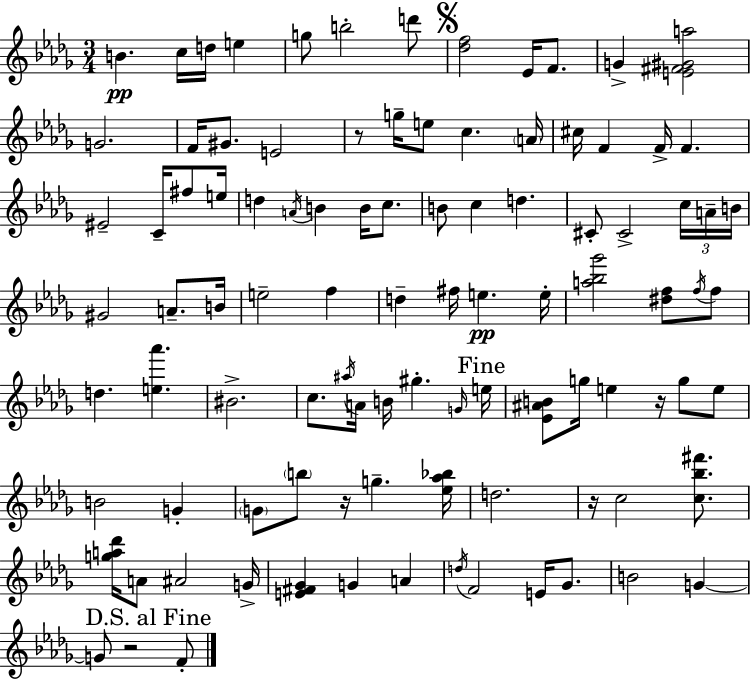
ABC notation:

X:1
T:
M:3/4
L:1/8
K:Bbm
!pp!=B3 c/2 =d/2 =e2 | =g .=b4 =d' !segno!| [df]4 E/2 F3/2 | !accent!=G2 [=E^F^G=a]4 |
=G6 | F/2 ^G3/2 =E4 | z !tenuto!=g/2 =e c3 =A/2 | ^c/2 F2 !accent!F/2 F3 |
!tenuto!^E4 !tenuto!C/2 ^f =e/2 | =d2 {/=A/2} =B2 =B/2 c3/2 | =B c2 =d3 | .^C !accent!^C4 (3=c/2 !tenuto!=A/2 =B/2 |
^G4 !tenuto!=A3/2 =B/2 | !tenuto!=e4 f2 | !tenuto!=d2 ^f/2 !pp!=e3 .=e/2 | [=abg']4 [^df] {/f/2} f |
=d3 [=ea']3 | !accent!^B6 | c3/2 {/^a/2} =A/2 =B/2 .^g3 {=G/2} =e/2 "^Fine"| [E^A=B] =g/2 =e2 z/2 =g =e |
=B4 .=G2 | =G =b z/2 !tenuto!=g3 [ea_b]/2 | =d6 | z/2 c4 [cb^f']3/2 |
[=g=ad']/2 =A ^A4 !accent!=G/2 | [=E^FG]2 =G2 =A2 | {/=d/2} F4 =E/2 G3/2 | =B4 =G2- |
=G z4 .F "^D.S. al Fine"|]